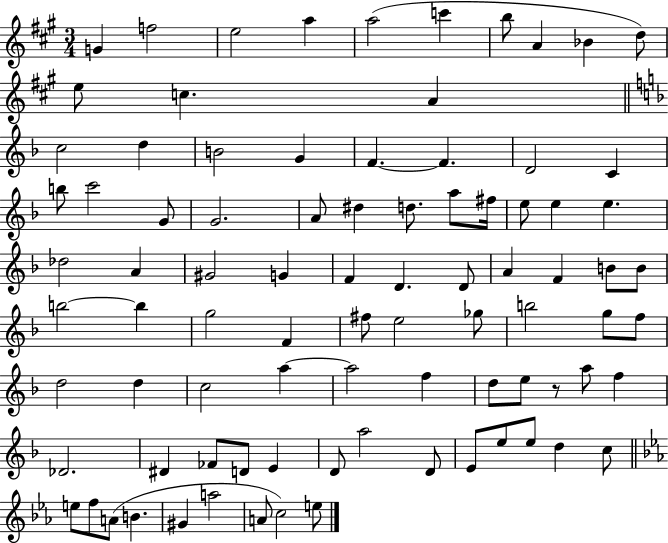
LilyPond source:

{
  \clef treble
  \numericTimeSignature
  \time 3/4
  \key a \major
  g'4 f''2 | e''2 a''4 | a''2( c'''4 | b''8 a'4 bes'4 d''8) | \break e''8 c''4. a'4 | \bar "||" \break \key d \minor c''2 d''4 | b'2 g'4 | f'4.~ f'4. | d'2 c'4 | \break b''8 c'''2 g'8 | g'2. | a'8 dis''4 d''8. a''8 fis''16 | e''8 e''4 e''4. | \break des''2 a'4 | gis'2 g'4 | f'4 d'4. d'8 | a'4 f'4 b'8 b'8 | \break b''2~ b''4 | g''2 f'4 | fis''8 e''2 ges''8 | b''2 g''8 f''8 | \break d''2 d''4 | c''2 a''4~ | a''2 f''4 | d''8 e''8 r8 a''8 f''4 | \break des'2. | dis'4 fes'8 d'8 e'4 | d'8 a''2 d'8 | e'8 e''8 e''8 d''4 c''8 | \break \bar "||" \break \key c \minor e''8 f''8 a'8( b'4. | gis'4 a''2 | a'8 c''2) e''8 | \bar "|."
}